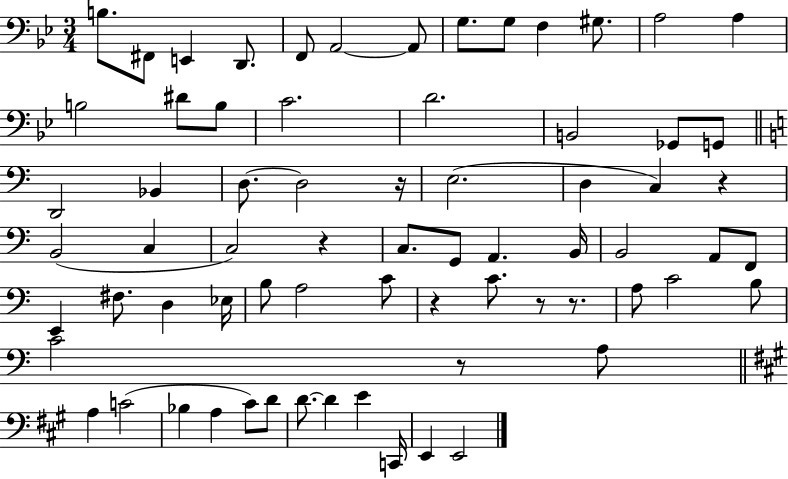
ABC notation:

X:1
T:
M:3/4
L:1/8
K:Bb clef=bass
=B,3/2 ^F,, =E,,2 D,,3/2 | F,, A,,4- A,, | G,3/2 G, F,2 ^G,3/2 | A,4 A,2 |
=B,4 ^D =B, | C6 | D6 | =B,,4 _G,, =G,, ||
K:Am clef=bass
D,,4 _B,,2 | D,3/2- D,4 z/2 | (E,6 | D,2 C,2) z2 |
(B,,4 C,2 | C,4) z2 | C,3/2 G,, A,,3 B,,/2 | B,,4 A,, F,, |
E,,2 ^F,3/2 D,2 _E,/2 | B, A,4 C | z2 C3/2 z z3/2 | A, C4 B, |
C4 z A, ||
K:A clef=bass
A,2 (=C4 | _B,2 A,2 C) D | D3/2- D2 E2 =C,,/2 | E,,2 E,,4 |]